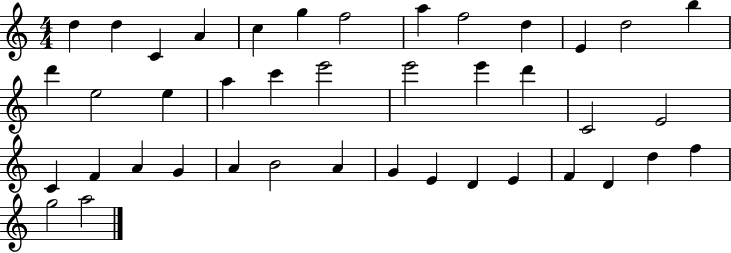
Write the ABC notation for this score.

X:1
T:
M:4/4
L:1/8
K:C
d2 d2 C2 A2 | c2 g2 f4 | a2 f4 d2 | E2 d4 b2 |
d'2 e4 e2 | a2 c'2 e'4 | e'4 e'2 d'2 | C4 E4 |
C2 F2 A2 G2 | A2 B4 A2 | G2 E2 D2 E2 | F2 D2 d2 f2 |
g4 a4 |]